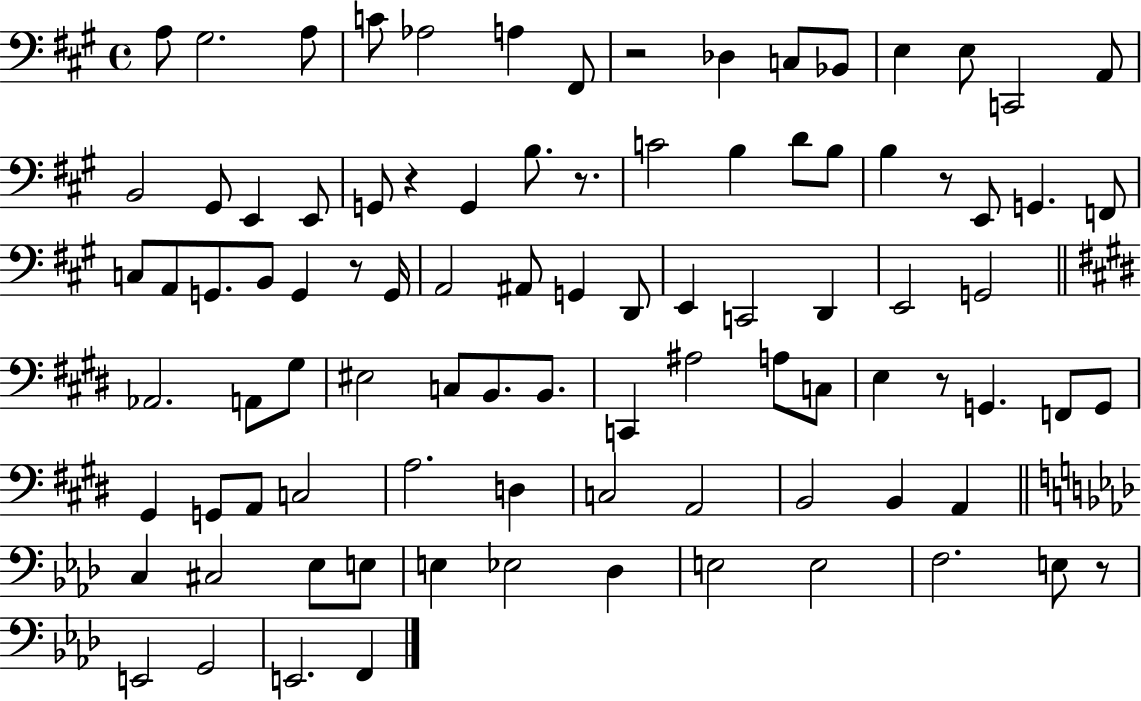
A3/e G#3/h. A3/e C4/e Ab3/h A3/q F#2/e R/h Db3/q C3/e Bb2/e E3/q E3/e C2/h A2/e B2/h G#2/e E2/q E2/e G2/e R/q G2/q B3/e. R/e. C4/h B3/q D4/e B3/e B3/q R/e E2/e G2/q. F2/e C3/e A2/e G2/e. B2/e G2/q R/e G2/s A2/h A#2/e G2/q D2/e E2/q C2/h D2/q E2/h G2/h Ab2/h. A2/e G#3/e E#3/h C3/e B2/e. B2/e. C2/q A#3/h A3/e C3/e E3/q R/e G2/q. F2/e G2/e G#2/q G2/e A2/e C3/h A3/h. D3/q C3/h A2/h B2/h B2/q A2/q C3/q C#3/h Eb3/e E3/e E3/q Eb3/h Db3/q E3/h E3/h F3/h. E3/e R/e E2/h G2/h E2/h. F2/q